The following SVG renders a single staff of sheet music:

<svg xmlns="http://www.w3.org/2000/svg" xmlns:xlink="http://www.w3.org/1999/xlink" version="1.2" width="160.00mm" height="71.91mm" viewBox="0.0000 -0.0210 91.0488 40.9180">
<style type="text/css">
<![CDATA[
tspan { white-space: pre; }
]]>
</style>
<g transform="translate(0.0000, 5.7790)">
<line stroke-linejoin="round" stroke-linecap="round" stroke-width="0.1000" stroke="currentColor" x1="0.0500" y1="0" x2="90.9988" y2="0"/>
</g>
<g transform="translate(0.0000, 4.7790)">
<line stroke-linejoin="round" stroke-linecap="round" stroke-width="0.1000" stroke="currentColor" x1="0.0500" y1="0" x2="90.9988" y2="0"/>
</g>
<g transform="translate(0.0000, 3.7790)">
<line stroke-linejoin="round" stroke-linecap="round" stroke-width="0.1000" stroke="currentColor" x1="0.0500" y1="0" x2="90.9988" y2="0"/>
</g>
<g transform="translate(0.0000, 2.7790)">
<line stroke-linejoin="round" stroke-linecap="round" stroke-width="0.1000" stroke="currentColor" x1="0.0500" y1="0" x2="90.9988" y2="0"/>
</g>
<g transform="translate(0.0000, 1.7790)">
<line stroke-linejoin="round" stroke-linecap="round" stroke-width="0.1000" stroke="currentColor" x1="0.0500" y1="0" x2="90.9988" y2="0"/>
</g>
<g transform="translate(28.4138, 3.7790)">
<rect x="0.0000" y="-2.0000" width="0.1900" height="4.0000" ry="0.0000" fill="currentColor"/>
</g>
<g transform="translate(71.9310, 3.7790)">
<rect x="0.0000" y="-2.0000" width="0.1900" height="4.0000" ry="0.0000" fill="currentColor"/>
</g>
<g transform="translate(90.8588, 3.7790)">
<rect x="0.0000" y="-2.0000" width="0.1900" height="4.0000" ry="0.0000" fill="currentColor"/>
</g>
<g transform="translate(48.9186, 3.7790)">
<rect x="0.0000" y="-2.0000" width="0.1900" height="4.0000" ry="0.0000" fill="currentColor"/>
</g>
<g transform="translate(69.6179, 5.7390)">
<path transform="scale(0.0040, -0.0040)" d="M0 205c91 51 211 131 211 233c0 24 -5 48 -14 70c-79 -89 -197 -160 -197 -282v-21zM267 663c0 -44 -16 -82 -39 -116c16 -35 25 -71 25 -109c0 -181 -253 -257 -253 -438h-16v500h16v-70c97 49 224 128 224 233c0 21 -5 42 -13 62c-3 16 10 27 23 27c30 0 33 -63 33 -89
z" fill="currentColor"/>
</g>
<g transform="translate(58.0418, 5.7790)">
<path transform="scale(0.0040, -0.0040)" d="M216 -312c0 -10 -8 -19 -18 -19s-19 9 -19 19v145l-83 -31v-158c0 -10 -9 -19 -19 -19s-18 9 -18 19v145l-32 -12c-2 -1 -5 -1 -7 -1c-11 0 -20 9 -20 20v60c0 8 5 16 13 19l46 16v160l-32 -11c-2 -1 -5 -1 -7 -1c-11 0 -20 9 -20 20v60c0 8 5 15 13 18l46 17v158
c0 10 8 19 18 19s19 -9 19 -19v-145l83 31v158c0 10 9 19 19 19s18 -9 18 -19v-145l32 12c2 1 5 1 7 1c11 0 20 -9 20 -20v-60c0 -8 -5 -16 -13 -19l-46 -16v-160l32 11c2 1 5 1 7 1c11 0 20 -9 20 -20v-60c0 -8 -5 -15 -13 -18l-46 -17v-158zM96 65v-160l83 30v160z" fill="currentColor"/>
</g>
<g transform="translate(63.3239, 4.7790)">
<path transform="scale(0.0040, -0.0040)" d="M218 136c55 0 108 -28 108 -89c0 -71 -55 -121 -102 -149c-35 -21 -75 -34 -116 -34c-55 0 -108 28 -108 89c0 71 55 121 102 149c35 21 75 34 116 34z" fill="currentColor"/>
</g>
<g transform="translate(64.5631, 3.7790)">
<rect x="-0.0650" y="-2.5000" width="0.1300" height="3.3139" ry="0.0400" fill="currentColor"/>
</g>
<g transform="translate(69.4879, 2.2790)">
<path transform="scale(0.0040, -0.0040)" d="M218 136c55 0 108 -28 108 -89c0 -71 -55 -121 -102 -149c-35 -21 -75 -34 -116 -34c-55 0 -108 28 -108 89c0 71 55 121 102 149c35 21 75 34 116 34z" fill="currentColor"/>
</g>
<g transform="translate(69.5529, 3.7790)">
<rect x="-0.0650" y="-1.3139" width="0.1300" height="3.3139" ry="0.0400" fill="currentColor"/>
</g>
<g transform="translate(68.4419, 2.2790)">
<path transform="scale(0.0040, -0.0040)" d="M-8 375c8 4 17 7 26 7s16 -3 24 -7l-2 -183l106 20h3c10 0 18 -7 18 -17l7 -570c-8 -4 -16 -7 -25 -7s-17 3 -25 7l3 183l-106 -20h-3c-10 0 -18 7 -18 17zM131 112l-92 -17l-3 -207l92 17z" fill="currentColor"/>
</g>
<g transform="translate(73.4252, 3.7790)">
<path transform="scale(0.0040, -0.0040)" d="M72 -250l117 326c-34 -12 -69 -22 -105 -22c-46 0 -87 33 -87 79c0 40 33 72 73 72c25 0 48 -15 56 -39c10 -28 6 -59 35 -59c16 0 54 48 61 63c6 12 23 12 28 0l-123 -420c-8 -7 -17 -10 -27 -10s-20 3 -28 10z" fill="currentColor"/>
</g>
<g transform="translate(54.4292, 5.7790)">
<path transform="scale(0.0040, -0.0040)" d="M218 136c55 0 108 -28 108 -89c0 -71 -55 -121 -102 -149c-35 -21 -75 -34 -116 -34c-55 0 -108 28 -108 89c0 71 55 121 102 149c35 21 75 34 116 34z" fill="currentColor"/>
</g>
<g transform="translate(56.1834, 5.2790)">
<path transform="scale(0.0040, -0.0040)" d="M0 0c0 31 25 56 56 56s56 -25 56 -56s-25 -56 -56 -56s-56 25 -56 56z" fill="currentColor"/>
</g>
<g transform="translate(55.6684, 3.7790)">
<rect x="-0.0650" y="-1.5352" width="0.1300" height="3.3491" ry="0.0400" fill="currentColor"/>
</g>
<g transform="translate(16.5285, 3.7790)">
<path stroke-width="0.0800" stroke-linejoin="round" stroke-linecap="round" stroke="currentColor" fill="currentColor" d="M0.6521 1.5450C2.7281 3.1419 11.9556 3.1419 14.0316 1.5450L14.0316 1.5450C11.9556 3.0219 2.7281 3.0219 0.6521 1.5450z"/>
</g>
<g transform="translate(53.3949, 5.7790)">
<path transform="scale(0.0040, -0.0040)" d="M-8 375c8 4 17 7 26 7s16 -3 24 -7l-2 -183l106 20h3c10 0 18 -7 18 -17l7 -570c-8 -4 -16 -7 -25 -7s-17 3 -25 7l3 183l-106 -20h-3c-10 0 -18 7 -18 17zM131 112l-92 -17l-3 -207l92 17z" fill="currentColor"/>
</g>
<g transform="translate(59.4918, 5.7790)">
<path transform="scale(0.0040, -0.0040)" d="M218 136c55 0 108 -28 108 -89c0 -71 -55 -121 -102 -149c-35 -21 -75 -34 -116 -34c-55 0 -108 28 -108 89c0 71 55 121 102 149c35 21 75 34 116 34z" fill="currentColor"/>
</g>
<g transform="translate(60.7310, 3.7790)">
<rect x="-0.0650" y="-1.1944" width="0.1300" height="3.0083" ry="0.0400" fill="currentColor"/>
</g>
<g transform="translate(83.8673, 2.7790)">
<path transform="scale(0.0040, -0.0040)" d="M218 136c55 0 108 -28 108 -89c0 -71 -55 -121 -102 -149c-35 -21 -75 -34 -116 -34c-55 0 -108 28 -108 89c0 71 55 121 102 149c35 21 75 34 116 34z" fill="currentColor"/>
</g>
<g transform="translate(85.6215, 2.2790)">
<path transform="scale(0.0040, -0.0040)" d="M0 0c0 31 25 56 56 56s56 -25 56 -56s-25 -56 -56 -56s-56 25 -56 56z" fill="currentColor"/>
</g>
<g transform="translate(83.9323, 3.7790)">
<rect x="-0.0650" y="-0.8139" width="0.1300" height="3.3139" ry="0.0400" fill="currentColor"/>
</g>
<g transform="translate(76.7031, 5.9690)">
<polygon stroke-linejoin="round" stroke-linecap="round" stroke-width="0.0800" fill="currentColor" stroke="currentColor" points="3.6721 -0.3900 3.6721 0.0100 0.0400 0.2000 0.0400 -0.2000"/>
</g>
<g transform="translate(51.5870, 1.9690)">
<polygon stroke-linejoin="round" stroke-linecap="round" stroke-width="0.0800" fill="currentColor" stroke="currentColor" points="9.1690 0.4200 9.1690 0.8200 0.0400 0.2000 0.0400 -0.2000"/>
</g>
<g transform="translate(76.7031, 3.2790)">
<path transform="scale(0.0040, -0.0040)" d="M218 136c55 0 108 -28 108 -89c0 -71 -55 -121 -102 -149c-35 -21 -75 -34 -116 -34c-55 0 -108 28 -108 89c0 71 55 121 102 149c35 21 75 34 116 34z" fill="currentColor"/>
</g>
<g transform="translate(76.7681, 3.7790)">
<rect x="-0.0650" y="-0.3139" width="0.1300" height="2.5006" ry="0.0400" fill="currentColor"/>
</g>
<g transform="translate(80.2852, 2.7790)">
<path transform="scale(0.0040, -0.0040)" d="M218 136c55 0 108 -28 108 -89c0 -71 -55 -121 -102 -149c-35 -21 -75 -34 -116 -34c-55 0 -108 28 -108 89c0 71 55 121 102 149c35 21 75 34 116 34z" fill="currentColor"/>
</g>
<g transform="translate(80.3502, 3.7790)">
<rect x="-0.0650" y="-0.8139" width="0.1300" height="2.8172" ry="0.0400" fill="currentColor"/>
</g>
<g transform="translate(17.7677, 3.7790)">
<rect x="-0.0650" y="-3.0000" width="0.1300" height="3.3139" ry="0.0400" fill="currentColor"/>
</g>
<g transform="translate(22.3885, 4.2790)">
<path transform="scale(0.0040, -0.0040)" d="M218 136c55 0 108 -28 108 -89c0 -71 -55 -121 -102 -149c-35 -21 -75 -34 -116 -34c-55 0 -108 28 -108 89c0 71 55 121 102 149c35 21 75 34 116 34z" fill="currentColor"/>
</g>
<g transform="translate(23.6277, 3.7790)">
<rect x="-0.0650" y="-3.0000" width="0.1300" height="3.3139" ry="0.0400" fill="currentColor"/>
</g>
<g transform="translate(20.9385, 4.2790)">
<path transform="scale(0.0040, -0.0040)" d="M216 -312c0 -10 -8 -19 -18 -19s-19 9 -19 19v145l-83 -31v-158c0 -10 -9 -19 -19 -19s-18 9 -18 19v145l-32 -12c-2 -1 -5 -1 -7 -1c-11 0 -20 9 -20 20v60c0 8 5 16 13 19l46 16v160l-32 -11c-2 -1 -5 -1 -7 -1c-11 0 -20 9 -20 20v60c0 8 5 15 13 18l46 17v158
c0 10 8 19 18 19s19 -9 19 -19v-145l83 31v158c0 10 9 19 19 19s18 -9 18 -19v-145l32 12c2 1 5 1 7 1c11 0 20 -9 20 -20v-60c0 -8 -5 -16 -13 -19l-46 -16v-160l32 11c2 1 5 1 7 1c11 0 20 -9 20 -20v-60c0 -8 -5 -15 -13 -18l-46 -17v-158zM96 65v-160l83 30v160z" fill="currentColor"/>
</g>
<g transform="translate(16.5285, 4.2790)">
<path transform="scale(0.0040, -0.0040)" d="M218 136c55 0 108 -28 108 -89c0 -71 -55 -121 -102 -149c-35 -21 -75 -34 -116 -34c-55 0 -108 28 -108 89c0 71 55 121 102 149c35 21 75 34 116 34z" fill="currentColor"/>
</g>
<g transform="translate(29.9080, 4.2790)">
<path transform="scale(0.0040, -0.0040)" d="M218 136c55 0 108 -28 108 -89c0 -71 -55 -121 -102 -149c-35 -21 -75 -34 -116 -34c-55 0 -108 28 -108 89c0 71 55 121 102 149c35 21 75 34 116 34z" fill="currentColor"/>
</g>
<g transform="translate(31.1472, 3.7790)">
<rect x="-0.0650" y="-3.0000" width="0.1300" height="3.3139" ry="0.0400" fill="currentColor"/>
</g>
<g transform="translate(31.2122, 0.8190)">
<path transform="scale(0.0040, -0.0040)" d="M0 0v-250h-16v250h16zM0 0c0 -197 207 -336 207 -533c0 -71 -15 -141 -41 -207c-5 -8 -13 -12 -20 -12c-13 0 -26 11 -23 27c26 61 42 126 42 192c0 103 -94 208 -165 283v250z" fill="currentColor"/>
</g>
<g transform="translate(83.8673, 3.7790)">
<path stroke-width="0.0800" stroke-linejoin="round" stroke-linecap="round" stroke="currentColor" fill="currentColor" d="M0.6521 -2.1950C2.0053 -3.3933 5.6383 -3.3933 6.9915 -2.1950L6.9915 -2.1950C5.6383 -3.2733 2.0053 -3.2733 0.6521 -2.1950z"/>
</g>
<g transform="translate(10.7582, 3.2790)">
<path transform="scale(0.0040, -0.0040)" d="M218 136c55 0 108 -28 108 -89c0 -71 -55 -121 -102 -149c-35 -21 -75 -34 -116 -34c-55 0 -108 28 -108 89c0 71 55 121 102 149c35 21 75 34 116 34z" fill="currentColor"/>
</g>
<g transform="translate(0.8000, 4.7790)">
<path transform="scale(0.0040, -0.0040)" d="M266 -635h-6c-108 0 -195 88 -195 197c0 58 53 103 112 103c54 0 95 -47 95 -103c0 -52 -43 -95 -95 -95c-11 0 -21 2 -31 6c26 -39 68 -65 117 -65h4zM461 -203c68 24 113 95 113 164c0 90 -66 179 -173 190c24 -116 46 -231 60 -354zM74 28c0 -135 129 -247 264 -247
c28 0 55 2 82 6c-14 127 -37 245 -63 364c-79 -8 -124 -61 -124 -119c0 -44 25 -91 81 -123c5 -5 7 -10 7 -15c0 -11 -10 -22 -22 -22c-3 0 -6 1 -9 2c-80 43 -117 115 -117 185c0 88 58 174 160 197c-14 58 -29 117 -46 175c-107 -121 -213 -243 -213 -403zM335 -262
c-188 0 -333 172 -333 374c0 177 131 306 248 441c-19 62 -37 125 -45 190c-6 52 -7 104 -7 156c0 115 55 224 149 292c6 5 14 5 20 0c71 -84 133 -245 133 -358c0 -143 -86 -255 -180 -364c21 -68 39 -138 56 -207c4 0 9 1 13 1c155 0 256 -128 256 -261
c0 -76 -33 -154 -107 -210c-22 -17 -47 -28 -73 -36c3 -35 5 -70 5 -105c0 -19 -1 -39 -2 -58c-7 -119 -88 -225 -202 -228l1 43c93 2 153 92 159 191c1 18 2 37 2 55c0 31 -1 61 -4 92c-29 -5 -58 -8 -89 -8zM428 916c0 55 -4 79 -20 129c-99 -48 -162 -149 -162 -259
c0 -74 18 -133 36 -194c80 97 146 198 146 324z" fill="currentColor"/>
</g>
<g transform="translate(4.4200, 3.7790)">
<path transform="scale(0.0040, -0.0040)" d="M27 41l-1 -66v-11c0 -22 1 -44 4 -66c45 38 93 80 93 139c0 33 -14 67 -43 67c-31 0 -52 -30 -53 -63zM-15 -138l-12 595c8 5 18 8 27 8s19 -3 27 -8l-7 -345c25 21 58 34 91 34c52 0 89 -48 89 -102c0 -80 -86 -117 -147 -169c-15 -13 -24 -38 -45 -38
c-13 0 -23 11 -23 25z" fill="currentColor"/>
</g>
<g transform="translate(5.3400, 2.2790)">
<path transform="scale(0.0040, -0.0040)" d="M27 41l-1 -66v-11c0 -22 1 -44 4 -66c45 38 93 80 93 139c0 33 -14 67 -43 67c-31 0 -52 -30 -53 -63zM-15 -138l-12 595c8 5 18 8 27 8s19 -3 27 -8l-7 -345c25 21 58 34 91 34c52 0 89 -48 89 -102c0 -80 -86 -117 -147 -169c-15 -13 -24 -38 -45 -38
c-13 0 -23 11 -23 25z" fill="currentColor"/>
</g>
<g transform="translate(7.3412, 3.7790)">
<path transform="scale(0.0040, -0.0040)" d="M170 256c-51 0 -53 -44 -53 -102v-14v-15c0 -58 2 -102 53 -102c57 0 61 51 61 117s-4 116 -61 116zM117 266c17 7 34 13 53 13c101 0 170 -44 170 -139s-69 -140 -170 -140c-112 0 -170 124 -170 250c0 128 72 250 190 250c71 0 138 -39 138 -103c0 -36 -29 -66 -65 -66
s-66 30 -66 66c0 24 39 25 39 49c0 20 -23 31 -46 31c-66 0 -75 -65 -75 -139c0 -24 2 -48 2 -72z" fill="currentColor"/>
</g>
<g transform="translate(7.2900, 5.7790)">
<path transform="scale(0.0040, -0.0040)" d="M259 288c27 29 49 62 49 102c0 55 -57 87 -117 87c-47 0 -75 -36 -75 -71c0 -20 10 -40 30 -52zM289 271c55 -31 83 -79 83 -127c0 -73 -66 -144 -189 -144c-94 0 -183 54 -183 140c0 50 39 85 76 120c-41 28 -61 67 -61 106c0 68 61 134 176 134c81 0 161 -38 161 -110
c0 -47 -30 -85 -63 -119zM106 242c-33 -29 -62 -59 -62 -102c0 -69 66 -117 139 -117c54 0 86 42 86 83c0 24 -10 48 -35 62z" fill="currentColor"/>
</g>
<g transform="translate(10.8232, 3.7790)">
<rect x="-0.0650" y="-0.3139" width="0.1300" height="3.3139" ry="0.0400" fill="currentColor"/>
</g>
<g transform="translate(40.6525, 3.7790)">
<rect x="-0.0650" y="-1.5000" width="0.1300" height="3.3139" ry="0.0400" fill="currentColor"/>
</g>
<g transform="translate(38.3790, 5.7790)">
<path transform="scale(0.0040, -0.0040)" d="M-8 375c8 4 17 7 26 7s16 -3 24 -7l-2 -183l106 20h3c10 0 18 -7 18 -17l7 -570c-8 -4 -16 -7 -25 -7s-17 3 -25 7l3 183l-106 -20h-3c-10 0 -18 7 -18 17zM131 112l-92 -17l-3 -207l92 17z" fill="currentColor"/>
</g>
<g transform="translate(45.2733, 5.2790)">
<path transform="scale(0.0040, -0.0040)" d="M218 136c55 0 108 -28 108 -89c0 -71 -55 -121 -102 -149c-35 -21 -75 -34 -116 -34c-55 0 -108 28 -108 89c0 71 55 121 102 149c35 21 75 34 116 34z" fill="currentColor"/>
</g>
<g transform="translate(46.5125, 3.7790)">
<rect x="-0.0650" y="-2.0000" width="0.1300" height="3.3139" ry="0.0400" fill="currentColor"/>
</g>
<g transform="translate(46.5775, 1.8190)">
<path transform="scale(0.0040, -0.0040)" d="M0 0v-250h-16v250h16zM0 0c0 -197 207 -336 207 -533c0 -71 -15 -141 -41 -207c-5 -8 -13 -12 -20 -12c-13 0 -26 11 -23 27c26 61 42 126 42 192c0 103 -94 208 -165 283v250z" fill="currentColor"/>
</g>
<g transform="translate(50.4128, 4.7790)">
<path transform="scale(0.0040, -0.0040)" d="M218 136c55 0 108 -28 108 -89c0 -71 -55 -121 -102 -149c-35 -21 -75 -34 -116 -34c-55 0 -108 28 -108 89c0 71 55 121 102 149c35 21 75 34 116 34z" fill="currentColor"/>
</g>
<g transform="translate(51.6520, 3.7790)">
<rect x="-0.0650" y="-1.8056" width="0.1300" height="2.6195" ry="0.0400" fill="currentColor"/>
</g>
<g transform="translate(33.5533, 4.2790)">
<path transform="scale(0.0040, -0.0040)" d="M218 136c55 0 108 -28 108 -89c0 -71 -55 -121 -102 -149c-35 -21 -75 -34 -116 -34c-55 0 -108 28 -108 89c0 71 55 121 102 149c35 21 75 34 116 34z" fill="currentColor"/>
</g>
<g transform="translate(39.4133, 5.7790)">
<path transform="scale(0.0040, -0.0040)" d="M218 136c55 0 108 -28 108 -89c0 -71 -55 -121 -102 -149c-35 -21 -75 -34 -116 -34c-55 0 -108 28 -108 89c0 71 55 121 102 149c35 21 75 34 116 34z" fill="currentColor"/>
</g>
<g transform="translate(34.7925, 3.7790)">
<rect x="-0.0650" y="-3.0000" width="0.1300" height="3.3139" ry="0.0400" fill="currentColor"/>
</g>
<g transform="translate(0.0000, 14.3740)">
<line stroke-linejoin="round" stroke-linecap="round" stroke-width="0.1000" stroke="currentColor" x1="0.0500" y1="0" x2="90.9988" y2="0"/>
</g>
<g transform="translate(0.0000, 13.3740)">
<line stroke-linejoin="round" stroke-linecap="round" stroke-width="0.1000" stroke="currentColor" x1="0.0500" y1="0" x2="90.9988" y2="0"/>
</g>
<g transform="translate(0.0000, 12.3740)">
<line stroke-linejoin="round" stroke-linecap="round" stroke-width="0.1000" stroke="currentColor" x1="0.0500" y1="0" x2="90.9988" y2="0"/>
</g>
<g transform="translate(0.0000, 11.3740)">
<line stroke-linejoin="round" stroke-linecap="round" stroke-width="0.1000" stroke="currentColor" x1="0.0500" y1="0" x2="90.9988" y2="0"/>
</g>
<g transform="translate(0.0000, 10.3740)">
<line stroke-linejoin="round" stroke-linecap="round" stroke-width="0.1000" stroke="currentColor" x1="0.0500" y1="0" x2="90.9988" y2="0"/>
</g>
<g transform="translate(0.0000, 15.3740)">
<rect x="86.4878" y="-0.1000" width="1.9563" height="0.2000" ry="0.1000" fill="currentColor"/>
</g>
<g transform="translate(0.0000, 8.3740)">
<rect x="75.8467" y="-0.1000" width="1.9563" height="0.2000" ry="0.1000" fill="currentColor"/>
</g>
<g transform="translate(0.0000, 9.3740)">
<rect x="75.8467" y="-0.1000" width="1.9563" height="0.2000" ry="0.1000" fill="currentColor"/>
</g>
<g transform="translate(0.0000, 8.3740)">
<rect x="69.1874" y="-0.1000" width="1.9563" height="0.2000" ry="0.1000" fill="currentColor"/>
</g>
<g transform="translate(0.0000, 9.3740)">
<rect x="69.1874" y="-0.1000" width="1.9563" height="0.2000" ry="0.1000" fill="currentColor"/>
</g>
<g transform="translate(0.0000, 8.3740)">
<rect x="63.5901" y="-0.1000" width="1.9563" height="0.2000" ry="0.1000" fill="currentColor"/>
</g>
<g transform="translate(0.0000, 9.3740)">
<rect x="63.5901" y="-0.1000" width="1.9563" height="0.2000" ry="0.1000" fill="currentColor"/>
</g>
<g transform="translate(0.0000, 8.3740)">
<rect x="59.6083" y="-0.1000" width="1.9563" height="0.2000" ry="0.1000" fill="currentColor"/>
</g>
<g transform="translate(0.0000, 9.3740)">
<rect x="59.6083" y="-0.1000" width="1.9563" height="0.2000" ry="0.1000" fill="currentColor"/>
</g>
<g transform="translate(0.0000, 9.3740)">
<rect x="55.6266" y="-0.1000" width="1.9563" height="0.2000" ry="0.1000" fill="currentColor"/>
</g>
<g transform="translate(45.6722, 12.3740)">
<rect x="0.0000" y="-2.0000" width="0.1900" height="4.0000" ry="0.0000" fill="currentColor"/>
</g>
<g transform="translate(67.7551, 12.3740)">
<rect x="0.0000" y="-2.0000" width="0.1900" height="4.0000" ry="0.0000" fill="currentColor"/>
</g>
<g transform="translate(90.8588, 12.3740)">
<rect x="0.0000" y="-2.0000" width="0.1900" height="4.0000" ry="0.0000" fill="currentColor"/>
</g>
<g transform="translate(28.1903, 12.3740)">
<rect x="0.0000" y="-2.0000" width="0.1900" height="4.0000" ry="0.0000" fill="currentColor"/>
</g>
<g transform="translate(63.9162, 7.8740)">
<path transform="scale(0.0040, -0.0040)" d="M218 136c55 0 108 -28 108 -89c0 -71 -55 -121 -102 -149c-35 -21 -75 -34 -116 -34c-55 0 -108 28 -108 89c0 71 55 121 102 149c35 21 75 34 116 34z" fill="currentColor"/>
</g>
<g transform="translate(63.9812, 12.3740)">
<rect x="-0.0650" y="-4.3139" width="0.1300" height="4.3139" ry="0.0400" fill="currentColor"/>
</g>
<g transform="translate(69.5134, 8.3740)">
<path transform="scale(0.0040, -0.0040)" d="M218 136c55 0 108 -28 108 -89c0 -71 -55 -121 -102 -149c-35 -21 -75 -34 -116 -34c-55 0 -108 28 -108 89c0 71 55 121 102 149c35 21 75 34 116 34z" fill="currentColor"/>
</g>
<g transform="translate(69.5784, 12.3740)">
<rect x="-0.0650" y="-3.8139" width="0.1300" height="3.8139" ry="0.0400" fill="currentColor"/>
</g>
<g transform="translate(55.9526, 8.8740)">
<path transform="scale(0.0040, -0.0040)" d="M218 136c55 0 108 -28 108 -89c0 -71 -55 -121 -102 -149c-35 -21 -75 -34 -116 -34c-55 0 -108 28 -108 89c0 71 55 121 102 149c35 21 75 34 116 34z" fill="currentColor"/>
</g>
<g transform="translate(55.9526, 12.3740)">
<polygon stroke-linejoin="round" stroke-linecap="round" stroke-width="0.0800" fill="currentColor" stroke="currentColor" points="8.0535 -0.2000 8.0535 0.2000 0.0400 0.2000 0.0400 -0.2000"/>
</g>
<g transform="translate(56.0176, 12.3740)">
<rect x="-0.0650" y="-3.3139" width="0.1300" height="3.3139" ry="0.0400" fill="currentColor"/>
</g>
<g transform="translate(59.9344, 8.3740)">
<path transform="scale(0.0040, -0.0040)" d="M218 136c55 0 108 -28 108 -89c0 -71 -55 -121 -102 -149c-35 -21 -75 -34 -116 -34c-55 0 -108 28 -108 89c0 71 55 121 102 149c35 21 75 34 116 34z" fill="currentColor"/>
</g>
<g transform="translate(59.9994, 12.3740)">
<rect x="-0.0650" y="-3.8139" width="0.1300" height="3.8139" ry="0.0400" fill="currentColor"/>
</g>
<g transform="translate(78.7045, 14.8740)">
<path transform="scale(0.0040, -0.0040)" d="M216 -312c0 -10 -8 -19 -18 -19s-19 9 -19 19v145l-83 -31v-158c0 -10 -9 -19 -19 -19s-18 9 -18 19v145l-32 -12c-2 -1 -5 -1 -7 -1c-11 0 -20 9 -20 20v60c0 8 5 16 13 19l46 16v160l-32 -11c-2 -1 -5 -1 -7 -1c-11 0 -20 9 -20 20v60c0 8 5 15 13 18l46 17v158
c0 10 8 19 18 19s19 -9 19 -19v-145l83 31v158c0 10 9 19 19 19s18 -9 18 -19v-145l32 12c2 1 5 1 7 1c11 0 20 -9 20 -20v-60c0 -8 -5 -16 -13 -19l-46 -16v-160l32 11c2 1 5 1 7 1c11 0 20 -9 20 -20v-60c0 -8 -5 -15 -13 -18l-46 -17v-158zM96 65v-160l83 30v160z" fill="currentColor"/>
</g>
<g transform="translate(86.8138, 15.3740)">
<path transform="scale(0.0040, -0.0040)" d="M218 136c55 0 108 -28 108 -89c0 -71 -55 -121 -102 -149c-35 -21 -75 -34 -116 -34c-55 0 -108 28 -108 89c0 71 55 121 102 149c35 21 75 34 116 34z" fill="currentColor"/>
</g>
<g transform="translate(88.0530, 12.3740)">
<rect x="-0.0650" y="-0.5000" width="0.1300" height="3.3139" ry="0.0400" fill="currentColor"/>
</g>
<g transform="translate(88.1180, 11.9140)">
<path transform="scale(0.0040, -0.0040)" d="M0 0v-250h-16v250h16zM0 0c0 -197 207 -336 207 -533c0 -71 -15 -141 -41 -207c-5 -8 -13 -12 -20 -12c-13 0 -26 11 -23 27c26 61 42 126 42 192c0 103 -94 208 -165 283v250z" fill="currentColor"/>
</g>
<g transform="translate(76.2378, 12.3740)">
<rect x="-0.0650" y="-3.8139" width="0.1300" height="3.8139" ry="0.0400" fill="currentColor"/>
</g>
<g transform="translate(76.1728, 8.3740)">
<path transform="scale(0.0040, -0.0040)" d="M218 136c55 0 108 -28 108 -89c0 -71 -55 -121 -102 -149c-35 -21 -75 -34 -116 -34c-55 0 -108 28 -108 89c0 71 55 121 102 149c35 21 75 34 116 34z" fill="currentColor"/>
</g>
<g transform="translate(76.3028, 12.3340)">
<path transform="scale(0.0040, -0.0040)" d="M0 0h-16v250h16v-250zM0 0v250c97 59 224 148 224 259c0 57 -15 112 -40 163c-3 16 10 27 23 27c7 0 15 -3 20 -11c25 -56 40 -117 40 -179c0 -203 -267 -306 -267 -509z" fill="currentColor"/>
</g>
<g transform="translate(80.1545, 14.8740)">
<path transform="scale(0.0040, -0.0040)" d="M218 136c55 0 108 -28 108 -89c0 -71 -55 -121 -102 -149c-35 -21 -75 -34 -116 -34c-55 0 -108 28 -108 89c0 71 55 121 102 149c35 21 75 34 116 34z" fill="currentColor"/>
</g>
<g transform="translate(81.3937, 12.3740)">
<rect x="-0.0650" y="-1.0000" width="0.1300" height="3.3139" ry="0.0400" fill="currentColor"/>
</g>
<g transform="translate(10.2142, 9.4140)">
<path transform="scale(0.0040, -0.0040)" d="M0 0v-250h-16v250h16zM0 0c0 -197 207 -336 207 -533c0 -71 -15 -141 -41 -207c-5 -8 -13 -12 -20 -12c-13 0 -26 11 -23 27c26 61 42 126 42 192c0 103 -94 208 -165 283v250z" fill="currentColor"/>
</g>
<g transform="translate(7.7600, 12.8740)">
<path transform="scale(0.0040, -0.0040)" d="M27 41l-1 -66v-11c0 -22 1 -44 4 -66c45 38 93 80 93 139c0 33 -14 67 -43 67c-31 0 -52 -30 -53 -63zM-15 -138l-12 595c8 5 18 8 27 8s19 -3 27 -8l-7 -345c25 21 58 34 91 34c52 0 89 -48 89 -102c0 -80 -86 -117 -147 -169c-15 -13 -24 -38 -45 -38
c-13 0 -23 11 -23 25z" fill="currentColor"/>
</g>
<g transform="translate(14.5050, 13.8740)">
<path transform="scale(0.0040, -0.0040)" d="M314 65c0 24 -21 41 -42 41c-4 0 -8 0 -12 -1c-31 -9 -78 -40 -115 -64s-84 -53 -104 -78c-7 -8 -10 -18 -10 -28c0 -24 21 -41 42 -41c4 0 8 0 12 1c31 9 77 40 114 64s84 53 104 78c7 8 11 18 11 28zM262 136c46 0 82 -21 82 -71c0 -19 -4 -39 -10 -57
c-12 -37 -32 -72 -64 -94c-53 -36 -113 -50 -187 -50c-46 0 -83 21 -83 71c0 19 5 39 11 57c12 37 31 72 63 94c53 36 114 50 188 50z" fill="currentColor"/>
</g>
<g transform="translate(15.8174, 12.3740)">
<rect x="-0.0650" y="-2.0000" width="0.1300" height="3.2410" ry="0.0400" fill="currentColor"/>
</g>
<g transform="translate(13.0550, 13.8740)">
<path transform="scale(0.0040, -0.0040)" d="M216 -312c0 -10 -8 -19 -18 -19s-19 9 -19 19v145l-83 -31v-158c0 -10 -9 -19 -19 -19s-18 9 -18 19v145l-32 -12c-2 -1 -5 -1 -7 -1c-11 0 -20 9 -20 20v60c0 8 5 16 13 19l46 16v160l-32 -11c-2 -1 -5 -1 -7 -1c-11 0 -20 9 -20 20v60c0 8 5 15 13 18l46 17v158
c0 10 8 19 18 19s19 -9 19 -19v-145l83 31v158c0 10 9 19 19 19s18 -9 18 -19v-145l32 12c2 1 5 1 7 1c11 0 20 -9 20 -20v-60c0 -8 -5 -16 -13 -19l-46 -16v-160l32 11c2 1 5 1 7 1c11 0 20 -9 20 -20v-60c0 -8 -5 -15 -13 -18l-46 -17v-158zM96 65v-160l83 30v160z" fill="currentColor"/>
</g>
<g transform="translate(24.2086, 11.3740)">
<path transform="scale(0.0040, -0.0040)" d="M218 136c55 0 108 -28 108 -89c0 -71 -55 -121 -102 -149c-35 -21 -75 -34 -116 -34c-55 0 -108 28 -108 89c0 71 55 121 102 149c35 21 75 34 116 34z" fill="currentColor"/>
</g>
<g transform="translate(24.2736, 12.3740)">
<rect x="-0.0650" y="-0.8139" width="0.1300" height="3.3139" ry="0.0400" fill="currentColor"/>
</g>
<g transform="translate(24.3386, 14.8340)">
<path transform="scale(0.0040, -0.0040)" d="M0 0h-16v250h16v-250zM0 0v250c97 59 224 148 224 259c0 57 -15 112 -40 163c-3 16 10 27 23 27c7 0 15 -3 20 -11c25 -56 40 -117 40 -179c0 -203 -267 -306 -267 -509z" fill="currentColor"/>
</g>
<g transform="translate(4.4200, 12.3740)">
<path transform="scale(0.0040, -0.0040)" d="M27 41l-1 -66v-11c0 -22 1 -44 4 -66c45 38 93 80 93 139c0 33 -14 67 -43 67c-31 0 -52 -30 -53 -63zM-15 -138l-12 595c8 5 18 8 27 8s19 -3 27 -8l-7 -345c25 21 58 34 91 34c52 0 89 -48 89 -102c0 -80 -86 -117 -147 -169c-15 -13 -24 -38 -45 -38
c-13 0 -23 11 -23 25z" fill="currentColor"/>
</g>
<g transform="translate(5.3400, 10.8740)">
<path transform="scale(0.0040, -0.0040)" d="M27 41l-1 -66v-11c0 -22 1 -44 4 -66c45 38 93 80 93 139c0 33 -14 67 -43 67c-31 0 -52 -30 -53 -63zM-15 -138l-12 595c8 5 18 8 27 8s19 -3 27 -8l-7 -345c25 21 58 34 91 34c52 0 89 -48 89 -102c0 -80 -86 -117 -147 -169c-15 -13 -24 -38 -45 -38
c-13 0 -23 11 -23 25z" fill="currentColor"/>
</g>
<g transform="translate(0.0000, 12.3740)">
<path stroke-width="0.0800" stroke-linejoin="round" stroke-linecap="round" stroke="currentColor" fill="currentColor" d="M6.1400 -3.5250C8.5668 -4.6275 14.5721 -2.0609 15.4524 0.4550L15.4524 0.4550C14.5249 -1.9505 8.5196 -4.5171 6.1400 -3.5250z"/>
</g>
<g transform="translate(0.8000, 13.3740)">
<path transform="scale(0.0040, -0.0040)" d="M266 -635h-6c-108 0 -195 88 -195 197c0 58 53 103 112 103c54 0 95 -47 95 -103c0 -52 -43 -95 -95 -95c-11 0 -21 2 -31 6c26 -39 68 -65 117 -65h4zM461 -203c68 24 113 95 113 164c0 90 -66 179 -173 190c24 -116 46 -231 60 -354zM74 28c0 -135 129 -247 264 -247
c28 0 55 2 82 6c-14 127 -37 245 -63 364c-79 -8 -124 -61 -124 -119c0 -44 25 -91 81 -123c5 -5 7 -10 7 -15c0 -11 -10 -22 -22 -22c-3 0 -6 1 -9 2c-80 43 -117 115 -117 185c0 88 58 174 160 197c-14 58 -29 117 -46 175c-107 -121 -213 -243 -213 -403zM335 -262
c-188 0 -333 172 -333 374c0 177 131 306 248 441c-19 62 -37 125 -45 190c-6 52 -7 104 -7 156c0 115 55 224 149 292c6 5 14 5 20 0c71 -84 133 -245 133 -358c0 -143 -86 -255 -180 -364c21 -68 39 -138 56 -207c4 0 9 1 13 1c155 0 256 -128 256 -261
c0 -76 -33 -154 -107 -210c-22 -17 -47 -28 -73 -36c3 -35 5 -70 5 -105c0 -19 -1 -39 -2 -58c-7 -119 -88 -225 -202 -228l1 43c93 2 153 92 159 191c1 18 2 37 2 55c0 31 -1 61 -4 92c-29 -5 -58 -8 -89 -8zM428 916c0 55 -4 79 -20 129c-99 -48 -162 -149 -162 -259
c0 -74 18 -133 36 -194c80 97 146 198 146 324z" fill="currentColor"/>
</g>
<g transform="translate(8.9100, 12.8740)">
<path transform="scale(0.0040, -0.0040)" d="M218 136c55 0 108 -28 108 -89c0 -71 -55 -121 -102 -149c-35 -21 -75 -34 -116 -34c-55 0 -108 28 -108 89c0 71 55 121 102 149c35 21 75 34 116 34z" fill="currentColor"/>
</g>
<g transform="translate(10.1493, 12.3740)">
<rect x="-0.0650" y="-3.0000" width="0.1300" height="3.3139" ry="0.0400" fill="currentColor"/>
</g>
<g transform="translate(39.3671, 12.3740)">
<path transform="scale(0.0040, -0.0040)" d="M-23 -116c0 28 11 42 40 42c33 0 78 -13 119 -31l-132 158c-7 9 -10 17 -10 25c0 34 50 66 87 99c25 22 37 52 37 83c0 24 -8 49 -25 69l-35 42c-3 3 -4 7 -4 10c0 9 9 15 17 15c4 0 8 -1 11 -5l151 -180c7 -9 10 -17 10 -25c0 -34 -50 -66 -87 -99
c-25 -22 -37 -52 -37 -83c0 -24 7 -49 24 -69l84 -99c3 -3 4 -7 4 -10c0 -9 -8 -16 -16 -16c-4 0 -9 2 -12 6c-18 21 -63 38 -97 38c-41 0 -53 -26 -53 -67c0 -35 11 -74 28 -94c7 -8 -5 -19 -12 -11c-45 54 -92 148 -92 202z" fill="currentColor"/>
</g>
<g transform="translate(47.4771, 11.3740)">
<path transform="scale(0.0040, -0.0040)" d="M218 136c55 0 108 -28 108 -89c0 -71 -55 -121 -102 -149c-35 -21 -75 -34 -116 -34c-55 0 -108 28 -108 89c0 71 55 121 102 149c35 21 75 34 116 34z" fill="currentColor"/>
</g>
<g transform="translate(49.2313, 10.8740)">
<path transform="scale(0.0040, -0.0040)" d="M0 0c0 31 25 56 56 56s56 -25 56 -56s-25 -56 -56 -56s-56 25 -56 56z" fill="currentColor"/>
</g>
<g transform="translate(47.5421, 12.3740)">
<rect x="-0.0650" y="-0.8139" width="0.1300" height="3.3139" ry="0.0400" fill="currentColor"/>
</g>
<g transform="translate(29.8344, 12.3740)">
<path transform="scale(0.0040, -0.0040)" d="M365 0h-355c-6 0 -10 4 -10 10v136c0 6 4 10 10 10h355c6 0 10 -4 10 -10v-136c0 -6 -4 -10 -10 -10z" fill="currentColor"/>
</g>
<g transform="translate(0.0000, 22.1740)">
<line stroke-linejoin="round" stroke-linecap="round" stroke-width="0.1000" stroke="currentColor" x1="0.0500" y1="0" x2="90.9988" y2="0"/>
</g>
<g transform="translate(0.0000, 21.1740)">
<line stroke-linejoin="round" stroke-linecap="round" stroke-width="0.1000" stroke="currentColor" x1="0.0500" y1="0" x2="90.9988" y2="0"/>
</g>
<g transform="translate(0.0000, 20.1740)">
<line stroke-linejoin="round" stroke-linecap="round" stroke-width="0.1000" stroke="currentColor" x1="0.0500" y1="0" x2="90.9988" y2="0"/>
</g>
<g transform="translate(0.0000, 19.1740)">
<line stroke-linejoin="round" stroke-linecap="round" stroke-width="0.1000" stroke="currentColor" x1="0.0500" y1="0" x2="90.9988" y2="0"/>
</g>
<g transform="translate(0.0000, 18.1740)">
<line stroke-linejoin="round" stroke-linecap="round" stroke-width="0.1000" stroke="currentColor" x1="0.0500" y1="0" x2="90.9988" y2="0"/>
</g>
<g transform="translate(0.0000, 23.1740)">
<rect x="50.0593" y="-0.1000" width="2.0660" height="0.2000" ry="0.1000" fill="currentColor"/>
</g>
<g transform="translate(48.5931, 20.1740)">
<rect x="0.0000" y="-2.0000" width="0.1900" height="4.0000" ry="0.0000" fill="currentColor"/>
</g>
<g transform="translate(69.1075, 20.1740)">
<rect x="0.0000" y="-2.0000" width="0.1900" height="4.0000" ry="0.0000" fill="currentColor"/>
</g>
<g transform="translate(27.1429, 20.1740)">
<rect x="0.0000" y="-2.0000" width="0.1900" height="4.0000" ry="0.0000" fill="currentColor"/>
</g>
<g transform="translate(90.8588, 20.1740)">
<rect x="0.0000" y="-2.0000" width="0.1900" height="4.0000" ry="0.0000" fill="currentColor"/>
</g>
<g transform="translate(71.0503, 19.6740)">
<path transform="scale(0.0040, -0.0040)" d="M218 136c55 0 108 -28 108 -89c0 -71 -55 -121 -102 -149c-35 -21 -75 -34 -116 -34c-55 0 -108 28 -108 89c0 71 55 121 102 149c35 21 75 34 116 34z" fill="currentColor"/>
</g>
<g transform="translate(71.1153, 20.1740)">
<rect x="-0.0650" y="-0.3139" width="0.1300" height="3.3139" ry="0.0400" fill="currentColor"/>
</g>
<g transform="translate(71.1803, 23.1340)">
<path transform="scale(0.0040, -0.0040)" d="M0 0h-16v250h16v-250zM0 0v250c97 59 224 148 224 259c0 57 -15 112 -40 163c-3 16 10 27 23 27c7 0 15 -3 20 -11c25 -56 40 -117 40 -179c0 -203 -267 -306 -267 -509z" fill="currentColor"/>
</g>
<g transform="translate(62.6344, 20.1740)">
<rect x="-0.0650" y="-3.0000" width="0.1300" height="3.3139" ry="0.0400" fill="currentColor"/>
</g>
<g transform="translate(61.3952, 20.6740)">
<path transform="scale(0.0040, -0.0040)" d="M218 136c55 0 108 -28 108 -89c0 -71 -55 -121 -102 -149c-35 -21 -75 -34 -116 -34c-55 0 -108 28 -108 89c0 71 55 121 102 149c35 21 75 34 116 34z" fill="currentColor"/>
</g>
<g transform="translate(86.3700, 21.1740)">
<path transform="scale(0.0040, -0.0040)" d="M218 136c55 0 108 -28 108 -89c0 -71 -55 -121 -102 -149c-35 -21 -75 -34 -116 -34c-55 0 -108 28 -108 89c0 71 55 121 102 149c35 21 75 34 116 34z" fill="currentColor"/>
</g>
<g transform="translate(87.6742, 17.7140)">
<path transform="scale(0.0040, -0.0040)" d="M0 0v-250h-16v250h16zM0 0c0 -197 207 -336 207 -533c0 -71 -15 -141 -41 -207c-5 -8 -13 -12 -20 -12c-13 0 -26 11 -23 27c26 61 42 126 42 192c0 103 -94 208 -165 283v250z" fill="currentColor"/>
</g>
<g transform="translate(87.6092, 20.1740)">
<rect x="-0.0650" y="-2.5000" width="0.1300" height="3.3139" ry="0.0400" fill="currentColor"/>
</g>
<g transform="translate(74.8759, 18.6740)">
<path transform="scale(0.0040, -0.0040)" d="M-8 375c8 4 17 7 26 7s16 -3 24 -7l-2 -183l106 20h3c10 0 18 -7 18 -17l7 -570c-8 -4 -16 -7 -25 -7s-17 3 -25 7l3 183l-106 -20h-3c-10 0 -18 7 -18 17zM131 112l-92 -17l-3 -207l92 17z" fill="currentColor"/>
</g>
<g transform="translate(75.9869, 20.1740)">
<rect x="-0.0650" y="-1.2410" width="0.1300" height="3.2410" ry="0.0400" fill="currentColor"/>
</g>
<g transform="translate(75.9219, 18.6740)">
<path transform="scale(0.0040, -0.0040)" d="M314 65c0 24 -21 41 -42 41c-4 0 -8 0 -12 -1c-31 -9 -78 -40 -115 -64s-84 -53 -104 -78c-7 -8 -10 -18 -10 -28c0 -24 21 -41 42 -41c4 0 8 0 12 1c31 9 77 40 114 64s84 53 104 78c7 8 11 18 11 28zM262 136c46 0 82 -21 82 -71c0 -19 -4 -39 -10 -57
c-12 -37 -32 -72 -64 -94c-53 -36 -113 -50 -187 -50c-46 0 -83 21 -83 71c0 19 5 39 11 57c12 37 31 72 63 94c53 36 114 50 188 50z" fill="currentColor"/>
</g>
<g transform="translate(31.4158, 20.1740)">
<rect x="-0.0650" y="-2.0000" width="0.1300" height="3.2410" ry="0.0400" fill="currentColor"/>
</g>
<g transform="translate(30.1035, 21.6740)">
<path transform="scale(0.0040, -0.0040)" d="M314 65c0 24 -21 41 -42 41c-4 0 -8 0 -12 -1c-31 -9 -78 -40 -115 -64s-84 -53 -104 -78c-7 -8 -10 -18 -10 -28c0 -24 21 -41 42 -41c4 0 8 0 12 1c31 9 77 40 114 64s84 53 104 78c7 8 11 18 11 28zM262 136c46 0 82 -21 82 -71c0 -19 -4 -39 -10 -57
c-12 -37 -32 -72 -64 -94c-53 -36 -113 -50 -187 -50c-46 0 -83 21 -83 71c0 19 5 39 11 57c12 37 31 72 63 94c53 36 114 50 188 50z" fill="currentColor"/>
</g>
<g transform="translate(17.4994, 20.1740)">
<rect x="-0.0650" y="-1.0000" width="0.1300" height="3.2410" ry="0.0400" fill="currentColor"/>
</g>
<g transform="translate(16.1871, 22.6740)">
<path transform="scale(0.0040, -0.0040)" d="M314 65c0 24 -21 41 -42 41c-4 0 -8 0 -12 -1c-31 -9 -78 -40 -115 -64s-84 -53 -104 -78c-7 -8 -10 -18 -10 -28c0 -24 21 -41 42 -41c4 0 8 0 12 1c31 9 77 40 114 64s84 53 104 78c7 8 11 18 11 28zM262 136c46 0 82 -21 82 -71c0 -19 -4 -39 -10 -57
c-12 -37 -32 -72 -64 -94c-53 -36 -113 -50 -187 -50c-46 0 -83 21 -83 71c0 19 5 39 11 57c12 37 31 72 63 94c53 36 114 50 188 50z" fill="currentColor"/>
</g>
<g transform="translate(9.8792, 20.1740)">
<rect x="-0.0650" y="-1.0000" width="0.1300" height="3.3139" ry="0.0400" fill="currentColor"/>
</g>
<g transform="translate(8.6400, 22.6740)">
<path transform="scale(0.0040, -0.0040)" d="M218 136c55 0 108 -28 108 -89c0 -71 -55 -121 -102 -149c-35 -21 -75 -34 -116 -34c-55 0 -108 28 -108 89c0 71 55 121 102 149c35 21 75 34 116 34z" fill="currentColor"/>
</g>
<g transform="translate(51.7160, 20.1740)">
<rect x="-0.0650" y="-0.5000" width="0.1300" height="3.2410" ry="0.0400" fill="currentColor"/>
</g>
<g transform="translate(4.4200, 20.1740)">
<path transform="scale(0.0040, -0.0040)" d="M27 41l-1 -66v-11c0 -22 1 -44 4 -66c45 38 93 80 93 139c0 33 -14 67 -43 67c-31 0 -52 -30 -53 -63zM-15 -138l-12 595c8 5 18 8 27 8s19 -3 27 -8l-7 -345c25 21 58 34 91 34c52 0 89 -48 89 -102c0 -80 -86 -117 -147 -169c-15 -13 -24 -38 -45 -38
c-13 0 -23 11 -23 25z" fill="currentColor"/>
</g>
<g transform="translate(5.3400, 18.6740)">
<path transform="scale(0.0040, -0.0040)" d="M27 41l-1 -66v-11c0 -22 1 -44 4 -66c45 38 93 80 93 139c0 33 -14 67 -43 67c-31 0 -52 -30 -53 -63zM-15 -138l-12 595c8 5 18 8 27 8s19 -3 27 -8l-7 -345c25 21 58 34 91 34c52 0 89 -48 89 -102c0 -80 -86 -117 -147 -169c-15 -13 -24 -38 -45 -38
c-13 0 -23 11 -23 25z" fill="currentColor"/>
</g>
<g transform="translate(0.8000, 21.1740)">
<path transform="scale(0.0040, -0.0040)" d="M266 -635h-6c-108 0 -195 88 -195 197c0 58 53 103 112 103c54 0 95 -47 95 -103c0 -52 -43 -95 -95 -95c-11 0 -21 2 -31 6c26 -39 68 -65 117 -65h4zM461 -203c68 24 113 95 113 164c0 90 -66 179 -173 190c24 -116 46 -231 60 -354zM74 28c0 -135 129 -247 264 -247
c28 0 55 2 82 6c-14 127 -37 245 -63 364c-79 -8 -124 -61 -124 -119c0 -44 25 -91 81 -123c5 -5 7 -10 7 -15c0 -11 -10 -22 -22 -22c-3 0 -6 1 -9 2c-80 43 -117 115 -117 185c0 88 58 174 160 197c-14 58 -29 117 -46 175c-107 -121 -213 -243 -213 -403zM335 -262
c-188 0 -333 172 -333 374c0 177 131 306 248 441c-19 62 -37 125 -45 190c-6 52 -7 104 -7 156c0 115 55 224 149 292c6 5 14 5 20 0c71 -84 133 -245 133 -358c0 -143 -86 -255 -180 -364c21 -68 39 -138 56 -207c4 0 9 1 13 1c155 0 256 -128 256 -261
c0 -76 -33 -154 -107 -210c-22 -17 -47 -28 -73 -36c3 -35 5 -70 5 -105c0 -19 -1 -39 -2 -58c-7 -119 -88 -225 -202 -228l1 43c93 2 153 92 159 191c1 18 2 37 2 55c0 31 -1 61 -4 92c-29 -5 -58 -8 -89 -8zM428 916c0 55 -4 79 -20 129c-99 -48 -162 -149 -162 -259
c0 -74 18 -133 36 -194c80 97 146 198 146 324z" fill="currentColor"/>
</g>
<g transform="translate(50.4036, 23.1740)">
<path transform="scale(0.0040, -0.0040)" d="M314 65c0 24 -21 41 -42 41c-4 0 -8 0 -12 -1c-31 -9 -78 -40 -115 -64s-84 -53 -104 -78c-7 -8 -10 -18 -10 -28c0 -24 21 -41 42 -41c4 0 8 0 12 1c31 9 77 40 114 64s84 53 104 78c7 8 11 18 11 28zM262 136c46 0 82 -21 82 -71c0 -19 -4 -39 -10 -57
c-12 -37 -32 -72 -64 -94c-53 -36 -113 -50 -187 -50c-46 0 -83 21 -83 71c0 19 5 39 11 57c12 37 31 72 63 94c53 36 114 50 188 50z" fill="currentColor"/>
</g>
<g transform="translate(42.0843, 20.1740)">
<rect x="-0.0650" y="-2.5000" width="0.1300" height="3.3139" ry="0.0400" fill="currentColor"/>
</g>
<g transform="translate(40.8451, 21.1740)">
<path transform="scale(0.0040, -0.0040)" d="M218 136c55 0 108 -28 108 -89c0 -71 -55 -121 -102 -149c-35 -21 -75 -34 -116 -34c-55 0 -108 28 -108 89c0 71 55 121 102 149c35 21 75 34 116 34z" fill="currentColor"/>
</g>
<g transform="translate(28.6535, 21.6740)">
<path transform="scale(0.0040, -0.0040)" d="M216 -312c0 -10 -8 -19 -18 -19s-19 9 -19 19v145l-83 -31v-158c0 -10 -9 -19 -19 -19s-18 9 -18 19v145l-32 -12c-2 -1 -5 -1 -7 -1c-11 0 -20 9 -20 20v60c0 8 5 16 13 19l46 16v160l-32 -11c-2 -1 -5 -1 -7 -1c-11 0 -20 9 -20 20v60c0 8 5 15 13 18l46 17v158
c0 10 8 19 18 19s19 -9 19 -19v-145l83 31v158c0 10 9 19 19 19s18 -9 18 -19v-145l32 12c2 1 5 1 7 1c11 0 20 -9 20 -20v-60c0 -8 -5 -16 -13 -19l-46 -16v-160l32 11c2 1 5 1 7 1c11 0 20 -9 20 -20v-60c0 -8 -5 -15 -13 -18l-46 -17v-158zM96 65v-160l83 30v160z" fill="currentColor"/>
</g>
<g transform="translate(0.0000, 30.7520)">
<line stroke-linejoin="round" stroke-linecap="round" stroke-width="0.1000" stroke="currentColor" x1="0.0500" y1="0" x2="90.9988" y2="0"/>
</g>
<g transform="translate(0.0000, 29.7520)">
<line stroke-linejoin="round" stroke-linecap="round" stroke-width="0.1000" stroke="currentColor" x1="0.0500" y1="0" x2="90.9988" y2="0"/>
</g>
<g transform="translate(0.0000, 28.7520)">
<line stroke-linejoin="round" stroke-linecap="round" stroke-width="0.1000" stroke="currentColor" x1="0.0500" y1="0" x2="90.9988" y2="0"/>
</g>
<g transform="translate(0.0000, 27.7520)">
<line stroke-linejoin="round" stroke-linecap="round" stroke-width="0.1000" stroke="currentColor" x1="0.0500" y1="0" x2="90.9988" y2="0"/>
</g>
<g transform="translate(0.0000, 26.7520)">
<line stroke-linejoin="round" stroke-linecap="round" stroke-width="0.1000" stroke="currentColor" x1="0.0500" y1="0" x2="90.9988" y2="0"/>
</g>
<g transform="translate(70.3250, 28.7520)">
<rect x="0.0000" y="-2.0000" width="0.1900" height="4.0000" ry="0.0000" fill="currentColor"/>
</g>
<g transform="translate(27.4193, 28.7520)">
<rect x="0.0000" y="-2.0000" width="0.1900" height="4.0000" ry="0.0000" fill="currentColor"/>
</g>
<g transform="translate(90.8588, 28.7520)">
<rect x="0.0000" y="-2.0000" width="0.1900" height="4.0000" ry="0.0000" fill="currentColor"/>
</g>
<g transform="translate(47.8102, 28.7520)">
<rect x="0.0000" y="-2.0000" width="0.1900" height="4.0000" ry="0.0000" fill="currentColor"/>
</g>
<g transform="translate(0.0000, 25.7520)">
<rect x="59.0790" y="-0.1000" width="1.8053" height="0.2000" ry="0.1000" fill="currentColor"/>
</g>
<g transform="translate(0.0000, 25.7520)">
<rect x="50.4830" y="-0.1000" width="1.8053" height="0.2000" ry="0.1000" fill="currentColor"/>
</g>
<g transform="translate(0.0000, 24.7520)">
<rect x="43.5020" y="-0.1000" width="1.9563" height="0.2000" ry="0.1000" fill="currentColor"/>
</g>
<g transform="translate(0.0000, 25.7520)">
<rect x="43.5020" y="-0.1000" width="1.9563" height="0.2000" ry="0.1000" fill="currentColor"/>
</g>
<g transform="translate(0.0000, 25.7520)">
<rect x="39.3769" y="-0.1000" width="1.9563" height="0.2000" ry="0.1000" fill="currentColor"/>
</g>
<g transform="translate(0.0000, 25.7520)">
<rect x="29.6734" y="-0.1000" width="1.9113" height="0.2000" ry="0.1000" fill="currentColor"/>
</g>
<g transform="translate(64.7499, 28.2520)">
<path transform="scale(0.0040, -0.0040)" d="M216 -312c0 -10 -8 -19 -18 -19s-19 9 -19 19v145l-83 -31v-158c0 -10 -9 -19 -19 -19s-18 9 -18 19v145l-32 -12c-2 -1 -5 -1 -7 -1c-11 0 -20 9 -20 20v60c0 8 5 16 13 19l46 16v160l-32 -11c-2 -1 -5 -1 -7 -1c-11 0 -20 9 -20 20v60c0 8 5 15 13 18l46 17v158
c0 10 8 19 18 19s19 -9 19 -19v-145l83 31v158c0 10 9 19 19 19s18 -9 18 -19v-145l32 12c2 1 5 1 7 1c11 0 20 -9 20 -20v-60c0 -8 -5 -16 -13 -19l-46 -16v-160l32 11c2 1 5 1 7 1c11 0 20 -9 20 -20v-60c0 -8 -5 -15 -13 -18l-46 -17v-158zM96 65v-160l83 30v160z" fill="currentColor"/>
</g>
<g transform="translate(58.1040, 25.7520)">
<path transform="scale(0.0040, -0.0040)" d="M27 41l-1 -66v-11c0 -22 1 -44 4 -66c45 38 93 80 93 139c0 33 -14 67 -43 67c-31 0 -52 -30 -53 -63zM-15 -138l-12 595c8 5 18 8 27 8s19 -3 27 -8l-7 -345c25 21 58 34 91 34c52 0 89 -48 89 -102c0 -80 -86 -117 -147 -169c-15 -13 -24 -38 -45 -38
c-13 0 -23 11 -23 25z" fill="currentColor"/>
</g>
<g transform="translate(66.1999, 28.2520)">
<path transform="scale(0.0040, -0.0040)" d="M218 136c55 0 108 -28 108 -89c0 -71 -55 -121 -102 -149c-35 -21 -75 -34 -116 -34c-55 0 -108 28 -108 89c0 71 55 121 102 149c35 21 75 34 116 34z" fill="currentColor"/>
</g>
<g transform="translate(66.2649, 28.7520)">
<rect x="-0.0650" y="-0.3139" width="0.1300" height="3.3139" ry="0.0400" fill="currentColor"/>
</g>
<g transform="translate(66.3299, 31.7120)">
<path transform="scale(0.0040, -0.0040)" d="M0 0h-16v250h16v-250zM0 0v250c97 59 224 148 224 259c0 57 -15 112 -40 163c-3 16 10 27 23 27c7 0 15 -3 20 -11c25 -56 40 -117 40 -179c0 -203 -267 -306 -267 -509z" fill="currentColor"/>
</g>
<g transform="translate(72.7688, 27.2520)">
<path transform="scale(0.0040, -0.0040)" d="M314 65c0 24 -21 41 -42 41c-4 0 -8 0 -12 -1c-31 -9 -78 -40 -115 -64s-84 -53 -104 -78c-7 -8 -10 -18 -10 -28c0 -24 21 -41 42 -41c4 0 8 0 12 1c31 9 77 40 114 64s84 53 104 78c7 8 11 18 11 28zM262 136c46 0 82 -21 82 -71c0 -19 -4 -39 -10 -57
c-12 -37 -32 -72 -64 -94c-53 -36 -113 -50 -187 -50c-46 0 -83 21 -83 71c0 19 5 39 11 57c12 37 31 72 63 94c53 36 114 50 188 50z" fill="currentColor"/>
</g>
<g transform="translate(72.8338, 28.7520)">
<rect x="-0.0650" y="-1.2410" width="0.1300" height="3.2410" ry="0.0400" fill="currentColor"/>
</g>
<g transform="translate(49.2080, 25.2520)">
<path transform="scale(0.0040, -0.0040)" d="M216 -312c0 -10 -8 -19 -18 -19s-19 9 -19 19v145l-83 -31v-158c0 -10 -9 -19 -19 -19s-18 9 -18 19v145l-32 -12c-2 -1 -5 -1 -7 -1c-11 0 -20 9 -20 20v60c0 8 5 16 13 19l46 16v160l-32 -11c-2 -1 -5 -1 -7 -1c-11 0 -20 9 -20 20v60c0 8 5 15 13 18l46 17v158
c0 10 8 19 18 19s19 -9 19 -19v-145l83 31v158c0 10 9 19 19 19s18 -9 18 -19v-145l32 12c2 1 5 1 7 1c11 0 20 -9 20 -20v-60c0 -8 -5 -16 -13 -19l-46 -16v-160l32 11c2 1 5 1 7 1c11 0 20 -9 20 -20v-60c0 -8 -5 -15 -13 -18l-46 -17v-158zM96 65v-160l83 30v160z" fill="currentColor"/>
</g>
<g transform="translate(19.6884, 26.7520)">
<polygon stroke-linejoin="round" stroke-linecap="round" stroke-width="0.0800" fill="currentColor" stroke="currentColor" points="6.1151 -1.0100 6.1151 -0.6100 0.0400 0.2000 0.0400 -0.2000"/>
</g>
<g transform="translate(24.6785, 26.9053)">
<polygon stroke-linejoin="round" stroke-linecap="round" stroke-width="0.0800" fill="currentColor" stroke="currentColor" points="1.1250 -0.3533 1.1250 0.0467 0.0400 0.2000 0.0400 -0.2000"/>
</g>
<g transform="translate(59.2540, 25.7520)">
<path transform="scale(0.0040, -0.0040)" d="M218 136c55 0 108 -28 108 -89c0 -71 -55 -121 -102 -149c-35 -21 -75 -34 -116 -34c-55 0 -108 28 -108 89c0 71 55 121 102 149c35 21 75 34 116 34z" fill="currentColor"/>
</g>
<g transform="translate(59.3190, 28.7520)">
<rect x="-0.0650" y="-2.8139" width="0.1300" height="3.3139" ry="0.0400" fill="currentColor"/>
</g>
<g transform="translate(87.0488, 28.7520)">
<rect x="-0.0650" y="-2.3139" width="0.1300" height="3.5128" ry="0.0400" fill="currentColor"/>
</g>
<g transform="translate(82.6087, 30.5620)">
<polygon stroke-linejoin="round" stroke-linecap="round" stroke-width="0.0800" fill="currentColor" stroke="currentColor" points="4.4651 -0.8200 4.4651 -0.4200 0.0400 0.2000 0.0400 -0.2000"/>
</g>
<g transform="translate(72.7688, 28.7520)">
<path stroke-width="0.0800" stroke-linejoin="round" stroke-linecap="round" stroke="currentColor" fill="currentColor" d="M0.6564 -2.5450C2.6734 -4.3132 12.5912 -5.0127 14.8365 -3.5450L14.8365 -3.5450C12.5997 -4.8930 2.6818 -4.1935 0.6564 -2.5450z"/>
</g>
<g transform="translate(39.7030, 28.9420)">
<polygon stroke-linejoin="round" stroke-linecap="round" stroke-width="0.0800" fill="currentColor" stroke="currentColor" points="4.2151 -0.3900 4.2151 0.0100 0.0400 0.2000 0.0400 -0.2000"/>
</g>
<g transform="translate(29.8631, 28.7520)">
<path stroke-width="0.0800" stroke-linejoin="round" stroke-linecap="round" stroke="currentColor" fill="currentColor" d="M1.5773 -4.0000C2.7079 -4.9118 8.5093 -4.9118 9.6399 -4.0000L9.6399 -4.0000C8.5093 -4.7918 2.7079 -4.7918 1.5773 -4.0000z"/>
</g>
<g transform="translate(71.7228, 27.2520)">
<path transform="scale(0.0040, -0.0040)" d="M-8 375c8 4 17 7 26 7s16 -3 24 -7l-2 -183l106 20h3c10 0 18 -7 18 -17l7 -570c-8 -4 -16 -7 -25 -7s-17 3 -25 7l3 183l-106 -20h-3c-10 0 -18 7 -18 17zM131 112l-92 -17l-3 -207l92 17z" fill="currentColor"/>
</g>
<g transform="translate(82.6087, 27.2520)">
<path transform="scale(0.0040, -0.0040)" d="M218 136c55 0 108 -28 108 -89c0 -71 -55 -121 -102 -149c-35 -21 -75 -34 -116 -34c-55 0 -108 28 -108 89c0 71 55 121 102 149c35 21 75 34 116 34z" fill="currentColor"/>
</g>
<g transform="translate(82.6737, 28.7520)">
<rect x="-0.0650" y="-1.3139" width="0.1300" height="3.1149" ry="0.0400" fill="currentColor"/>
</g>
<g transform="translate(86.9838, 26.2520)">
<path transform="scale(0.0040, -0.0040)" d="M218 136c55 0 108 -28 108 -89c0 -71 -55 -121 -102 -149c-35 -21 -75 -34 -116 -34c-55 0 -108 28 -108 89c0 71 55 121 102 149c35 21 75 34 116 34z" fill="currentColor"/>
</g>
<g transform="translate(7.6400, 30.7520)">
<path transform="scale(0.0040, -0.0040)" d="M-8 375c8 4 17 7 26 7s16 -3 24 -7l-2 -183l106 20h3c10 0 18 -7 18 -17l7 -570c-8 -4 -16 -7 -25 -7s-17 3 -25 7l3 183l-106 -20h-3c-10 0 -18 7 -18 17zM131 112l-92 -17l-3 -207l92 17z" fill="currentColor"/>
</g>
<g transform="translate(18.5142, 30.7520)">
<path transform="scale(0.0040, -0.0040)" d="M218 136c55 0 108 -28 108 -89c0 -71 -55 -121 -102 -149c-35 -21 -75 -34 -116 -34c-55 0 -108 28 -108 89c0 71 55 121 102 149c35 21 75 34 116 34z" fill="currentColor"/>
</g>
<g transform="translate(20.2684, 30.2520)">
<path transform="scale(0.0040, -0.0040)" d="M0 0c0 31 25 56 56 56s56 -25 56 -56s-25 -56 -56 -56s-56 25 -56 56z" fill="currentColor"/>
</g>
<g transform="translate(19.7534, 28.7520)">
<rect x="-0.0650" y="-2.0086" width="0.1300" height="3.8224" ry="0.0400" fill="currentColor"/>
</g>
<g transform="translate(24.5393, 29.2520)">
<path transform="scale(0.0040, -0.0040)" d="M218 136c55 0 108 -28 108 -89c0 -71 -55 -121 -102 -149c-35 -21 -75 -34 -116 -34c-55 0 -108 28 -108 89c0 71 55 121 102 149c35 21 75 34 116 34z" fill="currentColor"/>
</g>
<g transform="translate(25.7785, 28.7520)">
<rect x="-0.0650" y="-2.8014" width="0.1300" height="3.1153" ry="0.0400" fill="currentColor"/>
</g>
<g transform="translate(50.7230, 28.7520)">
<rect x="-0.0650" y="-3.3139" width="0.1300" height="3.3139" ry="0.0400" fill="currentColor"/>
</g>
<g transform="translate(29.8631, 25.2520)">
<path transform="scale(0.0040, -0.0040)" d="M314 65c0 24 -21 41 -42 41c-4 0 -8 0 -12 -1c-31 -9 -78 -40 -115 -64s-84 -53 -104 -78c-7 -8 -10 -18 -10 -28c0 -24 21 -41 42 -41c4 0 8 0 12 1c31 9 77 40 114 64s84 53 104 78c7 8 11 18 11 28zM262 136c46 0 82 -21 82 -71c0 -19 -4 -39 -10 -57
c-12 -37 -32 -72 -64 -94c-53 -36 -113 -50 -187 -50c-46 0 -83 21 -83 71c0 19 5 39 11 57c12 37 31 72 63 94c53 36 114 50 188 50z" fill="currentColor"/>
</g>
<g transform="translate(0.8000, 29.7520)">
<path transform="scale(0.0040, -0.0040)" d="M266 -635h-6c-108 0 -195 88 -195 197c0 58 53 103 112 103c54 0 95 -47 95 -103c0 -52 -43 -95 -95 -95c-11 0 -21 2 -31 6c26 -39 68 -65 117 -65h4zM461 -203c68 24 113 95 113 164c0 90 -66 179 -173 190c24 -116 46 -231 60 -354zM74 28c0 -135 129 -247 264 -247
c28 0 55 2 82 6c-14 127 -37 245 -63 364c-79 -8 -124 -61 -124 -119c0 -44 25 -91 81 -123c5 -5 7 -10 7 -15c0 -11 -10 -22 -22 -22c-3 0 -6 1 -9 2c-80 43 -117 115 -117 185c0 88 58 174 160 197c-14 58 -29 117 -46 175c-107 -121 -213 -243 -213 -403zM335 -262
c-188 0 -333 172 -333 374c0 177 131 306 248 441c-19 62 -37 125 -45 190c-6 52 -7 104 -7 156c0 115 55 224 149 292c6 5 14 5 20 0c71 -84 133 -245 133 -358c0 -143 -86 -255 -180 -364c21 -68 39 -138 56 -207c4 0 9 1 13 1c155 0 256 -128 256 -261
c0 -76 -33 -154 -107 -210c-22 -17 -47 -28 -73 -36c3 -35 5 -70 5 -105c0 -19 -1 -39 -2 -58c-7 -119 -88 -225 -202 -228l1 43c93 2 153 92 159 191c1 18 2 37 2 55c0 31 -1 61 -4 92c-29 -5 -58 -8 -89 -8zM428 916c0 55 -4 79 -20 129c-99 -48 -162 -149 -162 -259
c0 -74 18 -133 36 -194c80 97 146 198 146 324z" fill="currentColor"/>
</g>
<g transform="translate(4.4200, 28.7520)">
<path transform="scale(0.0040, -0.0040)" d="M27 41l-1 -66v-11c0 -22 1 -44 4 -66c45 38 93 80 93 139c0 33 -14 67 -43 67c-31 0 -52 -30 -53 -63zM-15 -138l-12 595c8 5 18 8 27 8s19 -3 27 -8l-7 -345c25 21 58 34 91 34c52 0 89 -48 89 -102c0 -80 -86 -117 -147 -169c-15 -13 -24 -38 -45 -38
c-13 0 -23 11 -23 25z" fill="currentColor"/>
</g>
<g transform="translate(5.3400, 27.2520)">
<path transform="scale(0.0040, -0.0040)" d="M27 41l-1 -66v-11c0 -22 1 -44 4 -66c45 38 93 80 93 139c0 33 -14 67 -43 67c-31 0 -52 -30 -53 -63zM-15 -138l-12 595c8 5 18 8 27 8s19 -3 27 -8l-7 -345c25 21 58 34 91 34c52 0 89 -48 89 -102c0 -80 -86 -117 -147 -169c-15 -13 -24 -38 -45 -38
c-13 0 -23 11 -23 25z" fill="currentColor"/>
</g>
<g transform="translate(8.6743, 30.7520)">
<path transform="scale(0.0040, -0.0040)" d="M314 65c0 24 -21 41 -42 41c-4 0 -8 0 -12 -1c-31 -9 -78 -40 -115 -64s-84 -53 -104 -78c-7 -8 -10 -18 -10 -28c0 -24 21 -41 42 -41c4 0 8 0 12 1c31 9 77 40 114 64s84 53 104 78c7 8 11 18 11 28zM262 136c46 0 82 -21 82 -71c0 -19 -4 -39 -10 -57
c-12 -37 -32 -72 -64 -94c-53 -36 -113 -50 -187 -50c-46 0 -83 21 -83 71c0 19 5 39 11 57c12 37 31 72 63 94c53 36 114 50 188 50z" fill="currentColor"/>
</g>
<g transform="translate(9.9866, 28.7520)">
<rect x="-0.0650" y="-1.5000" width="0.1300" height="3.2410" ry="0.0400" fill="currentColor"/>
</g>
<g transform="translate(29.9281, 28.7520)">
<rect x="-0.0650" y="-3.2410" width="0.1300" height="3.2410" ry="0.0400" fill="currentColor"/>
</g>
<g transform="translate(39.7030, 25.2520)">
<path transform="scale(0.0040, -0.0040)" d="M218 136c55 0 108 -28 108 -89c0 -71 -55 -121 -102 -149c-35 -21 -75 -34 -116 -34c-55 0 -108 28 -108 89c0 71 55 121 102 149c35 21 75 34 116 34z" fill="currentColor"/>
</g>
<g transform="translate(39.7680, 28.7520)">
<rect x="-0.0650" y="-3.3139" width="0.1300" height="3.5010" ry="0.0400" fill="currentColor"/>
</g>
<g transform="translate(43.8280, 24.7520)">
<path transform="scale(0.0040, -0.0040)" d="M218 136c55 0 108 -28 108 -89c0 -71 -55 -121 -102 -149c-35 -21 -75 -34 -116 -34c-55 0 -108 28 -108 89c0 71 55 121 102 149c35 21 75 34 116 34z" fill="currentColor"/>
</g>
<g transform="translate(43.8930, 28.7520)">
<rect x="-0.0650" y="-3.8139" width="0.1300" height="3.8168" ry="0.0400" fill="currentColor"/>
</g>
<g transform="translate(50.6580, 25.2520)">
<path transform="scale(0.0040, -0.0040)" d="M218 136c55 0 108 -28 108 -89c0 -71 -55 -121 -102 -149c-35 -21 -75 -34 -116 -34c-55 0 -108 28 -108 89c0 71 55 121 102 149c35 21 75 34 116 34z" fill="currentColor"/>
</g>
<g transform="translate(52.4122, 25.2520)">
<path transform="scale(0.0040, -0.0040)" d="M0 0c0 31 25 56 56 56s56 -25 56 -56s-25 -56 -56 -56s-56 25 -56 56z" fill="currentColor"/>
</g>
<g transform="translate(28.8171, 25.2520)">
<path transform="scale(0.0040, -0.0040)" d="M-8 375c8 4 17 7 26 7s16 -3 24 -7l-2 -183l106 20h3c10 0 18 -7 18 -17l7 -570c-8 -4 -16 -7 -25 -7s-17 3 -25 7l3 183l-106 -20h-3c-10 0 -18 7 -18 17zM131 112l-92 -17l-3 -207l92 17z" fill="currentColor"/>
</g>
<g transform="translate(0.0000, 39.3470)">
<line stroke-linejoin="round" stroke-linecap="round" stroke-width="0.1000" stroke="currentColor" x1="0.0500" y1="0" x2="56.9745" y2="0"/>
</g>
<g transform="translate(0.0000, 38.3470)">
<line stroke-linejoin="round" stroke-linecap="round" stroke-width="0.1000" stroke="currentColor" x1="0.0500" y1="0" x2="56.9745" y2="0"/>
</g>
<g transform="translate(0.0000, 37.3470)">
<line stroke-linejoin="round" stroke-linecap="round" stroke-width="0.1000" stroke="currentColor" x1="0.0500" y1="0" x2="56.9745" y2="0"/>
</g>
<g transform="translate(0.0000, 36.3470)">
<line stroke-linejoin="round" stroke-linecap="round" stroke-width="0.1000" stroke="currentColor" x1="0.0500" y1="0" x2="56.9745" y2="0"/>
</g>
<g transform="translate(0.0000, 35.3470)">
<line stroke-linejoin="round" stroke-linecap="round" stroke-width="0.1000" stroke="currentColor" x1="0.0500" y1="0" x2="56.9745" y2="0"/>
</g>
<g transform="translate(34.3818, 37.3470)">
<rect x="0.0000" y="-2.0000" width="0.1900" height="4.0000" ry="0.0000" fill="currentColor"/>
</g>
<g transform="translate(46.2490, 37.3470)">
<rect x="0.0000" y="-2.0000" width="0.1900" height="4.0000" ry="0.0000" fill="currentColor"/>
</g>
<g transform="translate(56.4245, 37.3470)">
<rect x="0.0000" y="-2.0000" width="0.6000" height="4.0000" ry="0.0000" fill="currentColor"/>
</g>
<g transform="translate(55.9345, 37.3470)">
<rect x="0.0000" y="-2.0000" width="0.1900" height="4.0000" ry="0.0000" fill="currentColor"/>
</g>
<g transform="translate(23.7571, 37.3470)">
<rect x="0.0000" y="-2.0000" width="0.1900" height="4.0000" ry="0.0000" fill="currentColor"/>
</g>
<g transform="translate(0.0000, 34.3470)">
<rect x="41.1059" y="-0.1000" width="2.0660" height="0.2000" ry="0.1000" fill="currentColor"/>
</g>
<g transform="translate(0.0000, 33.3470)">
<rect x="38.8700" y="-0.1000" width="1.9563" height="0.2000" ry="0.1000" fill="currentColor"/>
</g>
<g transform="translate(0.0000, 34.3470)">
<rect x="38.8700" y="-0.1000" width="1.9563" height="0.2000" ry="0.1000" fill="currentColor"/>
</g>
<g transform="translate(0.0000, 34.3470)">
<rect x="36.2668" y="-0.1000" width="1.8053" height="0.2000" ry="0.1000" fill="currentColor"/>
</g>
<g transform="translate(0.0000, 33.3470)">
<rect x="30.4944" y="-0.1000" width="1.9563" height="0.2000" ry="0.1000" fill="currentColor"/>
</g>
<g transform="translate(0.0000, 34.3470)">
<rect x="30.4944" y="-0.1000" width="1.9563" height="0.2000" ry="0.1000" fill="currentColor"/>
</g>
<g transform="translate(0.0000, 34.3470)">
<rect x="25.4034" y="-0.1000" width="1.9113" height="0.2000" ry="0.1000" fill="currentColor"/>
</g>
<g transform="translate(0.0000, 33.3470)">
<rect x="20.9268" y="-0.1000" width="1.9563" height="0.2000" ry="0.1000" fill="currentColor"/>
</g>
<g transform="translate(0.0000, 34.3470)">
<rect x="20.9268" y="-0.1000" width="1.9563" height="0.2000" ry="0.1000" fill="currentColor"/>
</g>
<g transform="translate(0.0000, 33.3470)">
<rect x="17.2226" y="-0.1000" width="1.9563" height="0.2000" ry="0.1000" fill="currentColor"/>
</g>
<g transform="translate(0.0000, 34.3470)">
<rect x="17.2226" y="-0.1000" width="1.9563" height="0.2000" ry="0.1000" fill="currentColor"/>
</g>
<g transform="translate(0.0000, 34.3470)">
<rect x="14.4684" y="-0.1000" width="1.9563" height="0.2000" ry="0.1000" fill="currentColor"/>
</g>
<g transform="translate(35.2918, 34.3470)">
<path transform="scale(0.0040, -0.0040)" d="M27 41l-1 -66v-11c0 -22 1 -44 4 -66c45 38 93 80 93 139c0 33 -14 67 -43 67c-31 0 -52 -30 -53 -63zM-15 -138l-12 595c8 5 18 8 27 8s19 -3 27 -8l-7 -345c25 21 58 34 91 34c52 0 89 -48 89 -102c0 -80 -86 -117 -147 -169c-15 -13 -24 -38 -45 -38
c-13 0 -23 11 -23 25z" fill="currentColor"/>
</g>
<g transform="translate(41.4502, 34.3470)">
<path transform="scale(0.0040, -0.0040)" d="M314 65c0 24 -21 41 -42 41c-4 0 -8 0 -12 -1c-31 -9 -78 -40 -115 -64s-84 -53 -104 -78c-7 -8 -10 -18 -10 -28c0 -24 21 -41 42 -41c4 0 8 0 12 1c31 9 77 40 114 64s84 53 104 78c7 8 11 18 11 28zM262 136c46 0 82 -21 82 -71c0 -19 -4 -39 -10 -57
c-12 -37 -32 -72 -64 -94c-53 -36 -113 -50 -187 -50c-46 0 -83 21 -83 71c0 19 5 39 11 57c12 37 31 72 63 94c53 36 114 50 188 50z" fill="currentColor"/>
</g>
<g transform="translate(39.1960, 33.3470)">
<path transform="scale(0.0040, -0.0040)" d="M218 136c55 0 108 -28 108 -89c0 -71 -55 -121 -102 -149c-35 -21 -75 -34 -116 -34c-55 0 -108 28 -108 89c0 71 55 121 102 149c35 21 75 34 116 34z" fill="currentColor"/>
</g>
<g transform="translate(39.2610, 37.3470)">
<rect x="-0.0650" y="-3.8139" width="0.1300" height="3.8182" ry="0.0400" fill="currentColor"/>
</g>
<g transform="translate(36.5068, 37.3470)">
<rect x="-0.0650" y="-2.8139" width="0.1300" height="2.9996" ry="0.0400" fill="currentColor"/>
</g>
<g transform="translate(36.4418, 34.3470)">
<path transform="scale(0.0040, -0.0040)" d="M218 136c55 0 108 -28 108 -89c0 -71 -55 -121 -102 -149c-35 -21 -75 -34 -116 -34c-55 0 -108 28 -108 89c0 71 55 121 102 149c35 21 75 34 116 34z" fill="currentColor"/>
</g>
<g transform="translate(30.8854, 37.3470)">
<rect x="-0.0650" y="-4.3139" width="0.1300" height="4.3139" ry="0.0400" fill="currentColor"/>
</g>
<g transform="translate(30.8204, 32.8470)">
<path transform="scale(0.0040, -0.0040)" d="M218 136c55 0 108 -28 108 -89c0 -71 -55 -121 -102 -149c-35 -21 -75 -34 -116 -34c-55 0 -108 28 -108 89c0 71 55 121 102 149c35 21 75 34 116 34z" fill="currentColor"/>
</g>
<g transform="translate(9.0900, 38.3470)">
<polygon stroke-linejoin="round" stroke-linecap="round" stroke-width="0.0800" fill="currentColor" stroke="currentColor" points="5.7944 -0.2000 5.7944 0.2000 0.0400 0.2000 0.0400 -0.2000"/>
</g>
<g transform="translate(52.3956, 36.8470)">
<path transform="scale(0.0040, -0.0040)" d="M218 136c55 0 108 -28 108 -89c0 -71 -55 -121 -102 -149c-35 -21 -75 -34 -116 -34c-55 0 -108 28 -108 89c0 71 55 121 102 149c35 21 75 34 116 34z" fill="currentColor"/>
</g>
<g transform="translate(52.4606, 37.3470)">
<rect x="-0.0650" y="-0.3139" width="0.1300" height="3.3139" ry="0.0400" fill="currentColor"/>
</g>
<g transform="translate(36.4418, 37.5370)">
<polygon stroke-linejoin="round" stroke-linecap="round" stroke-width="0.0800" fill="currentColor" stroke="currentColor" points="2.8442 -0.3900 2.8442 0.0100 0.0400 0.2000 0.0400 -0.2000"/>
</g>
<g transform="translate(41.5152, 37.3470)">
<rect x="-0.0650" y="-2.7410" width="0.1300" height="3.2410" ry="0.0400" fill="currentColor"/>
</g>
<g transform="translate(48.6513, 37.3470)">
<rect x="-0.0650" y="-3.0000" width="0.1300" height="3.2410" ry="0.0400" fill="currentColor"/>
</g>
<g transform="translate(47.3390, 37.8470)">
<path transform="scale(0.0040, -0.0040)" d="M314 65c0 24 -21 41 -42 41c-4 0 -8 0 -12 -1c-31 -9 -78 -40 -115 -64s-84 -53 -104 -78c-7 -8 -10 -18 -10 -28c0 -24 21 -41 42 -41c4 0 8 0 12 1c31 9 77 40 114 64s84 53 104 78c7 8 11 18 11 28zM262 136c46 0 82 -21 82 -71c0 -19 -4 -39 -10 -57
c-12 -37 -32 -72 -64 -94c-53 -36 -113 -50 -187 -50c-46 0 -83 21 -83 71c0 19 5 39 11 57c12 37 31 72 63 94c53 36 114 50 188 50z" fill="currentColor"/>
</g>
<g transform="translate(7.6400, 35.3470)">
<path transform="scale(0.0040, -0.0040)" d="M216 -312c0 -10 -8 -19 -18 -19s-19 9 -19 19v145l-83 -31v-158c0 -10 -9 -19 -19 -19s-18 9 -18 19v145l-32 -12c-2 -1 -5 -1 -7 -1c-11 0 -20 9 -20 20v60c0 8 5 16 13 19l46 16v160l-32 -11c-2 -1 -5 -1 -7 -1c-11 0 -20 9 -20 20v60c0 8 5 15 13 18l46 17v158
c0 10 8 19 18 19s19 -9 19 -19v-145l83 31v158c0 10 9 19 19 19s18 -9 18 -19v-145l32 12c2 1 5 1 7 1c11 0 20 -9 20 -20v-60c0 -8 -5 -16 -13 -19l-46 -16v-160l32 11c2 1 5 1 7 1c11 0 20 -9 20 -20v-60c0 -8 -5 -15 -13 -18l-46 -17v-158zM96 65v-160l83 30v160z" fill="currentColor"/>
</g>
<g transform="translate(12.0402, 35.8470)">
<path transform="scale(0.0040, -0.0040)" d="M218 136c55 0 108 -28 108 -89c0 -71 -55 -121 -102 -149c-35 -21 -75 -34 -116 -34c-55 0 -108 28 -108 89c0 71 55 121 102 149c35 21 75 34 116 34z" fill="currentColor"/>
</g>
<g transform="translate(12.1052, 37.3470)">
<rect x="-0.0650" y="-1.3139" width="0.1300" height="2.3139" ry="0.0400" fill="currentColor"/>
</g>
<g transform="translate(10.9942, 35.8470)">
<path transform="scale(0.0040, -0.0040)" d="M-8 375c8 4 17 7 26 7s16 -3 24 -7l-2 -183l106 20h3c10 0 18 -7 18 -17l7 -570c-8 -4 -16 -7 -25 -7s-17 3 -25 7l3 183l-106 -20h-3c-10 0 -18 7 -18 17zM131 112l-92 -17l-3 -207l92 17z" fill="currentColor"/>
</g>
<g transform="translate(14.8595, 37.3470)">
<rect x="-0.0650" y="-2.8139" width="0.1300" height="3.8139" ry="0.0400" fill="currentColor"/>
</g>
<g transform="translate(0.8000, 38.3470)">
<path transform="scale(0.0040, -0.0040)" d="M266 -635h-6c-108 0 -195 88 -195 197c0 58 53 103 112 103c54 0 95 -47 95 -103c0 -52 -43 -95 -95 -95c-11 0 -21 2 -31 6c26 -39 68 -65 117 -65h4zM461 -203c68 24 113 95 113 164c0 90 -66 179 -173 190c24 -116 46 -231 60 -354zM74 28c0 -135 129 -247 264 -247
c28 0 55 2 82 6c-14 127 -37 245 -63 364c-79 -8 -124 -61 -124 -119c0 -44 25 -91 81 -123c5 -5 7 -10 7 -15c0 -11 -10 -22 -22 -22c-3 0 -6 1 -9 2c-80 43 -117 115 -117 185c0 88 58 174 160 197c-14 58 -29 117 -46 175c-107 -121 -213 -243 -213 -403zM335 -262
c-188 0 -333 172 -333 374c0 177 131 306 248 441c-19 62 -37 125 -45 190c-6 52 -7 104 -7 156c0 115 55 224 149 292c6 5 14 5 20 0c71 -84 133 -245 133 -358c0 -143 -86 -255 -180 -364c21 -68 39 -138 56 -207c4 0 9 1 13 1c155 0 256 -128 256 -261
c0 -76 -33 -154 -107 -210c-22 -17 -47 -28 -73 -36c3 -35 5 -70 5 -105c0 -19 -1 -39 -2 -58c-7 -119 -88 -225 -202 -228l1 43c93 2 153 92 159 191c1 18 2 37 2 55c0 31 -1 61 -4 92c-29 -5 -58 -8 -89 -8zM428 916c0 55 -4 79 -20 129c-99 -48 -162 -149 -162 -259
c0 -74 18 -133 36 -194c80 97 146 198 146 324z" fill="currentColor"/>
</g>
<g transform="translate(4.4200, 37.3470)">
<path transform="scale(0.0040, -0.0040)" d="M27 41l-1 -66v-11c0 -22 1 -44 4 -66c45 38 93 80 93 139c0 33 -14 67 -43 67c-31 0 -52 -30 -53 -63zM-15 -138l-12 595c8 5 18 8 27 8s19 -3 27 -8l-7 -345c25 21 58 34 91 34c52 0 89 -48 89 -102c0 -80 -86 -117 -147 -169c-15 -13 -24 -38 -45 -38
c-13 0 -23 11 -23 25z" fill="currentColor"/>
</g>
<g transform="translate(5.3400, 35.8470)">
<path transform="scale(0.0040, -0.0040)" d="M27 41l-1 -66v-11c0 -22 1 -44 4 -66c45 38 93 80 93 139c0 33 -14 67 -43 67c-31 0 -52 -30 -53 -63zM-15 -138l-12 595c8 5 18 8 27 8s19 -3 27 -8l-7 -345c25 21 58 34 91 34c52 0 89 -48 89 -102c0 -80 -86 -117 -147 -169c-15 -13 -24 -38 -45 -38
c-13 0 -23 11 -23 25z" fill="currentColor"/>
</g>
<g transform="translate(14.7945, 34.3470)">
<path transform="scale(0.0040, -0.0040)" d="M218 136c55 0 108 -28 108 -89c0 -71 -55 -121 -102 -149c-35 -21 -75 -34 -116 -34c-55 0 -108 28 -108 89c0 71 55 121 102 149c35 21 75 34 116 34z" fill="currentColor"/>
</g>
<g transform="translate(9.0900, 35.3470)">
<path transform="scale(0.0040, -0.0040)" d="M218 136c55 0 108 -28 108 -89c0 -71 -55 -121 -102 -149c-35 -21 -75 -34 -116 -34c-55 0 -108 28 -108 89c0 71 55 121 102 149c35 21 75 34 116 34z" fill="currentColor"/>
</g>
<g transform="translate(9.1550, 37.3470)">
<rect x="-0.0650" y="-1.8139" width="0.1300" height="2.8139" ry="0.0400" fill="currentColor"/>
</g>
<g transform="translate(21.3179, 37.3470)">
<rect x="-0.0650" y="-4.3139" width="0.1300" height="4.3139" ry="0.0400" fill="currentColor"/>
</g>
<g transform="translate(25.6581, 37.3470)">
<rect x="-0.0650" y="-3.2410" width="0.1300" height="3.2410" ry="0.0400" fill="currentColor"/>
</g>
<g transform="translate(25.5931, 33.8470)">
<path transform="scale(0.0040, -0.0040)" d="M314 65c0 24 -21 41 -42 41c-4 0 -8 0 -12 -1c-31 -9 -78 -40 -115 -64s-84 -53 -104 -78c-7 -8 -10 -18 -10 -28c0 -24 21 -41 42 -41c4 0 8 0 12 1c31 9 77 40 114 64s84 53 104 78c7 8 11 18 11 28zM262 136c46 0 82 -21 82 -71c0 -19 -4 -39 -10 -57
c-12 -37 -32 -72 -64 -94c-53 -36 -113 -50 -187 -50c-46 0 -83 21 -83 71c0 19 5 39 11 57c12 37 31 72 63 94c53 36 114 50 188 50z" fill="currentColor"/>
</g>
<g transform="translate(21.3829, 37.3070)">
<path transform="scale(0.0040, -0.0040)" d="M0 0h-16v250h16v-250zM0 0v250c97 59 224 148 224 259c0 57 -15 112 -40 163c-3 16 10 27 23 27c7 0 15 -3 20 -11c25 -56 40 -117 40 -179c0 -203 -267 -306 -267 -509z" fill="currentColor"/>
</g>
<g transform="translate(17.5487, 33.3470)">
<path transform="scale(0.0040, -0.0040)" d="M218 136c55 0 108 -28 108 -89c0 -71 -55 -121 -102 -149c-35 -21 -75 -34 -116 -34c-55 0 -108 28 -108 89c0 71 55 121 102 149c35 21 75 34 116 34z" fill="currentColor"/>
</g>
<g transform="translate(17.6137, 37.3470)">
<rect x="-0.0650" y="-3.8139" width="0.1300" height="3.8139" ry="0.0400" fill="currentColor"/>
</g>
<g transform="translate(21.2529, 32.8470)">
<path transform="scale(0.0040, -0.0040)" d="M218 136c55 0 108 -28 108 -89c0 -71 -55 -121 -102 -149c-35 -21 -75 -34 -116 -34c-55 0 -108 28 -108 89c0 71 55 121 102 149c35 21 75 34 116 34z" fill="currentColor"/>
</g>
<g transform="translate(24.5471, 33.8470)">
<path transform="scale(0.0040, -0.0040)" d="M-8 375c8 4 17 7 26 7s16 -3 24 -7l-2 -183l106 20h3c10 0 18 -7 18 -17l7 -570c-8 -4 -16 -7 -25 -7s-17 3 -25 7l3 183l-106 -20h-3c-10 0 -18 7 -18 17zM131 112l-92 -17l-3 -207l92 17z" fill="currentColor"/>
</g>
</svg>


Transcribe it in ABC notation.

X:1
T:
M:6/8
L:1/8
K:Bb
c2 (A2 ^A2 | A) A2 =E2 F | G =E3/2 ^E G2 =e/2 | z c d (d3 |
_A ^F4) d | z4 z2 | d3 b c' d' | c'2 c' ^D2 C |
D2 D4 | ^F4 G2 | C4 A2 | c =e4 G |
=E4 =E3/2 A/2 | =b4- =b c' | ^b3 _a2 ^c | (=e4 =e g) |
^f =e a c'2 d' | =b4 d'2 | _a c' _a4 | A4 c2 |]